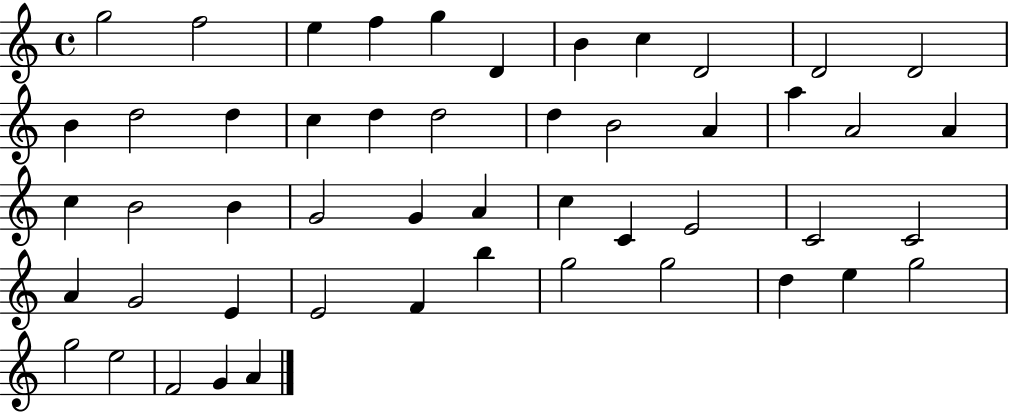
G5/h F5/h E5/q F5/q G5/q D4/q B4/q C5/q D4/h D4/h D4/h B4/q D5/h D5/q C5/q D5/q D5/h D5/q B4/h A4/q A5/q A4/h A4/q C5/q B4/h B4/q G4/h G4/q A4/q C5/q C4/q E4/h C4/h C4/h A4/q G4/h E4/q E4/h F4/q B5/q G5/h G5/h D5/q E5/q G5/h G5/h E5/h F4/h G4/q A4/q